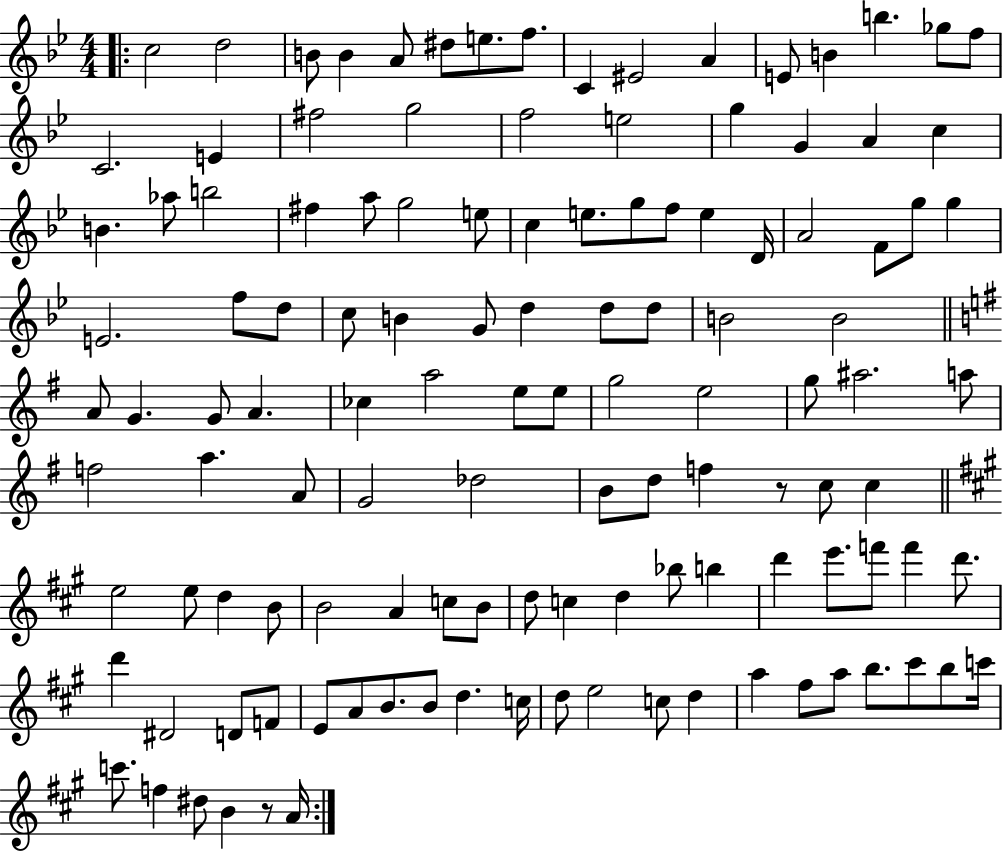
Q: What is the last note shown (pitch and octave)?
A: A4